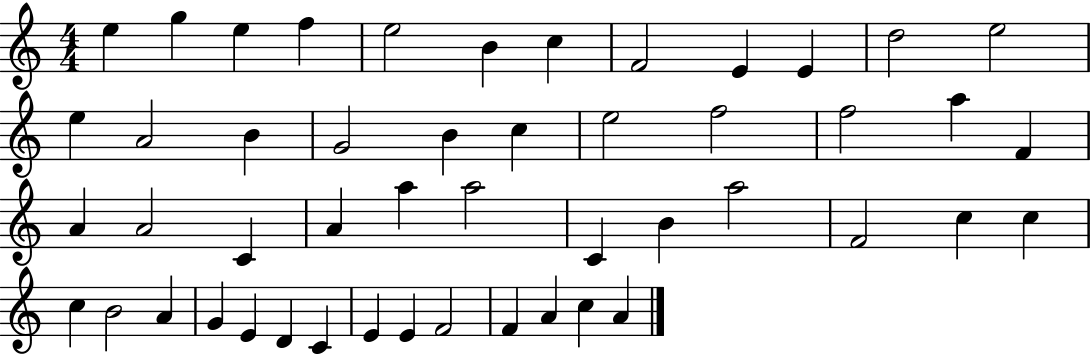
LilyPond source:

{
  \clef treble
  \numericTimeSignature
  \time 4/4
  \key c \major
  e''4 g''4 e''4 f''4 | e''2 b'4 c''4 | f'2 e'4 e'4 | d''2 e''2 | \break e''4 a'2 b'4 | g'2 b'4 c''4 | e''2 f''2 | f''2 a''4 f'4 | \break a'4 a'2 c'4 | a'4 a''4 a''2 | c'4 b'4 a''2 | f'2 c''4 c''4 | \break c''4 b'2 a'4 | g'4 e'4 d'4 c'4 | e'4 e'4 f'2 | f'4 a'4 c''4 a'4 | \break \bar "|."
}